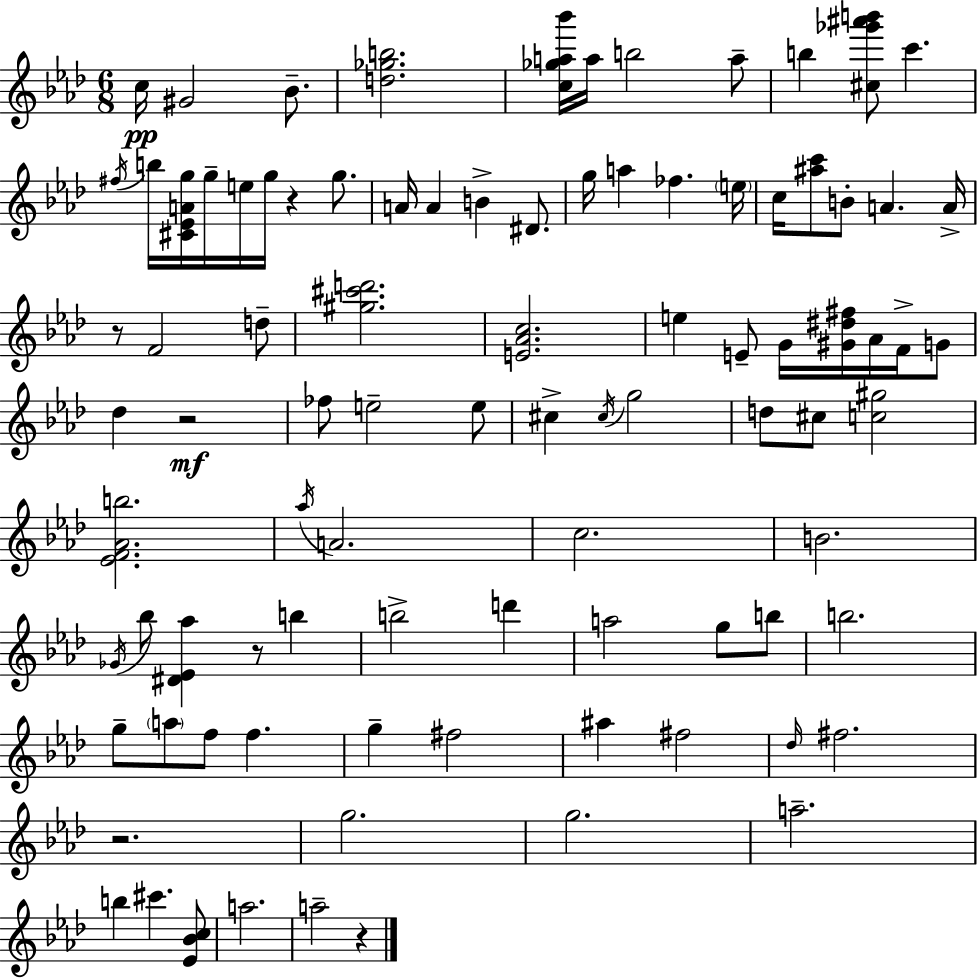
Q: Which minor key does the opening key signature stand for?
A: F minor